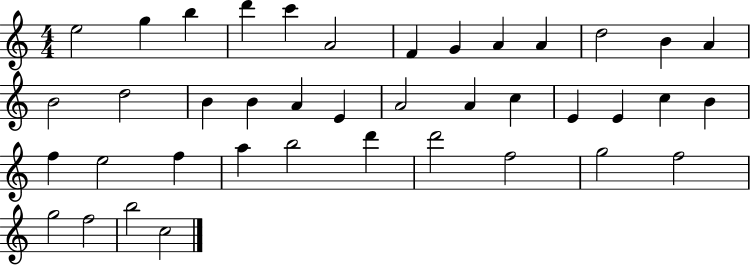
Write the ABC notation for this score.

X:1
T:
M:4/4
L:1/8
K:C
e4 g2 b2 | d'2 c'2 A4 | F2 G2 A2 A2 | d4 B2 A2 |
B4 d4 | B2 B2 A2 E2 | A4 A2 c2 | E2 E2 c2 B2 |
f2 e4 f2 | a2 b4 d'2 | d'4 f4 | g4 f4 |
g4 f4 | b4 c4 |]